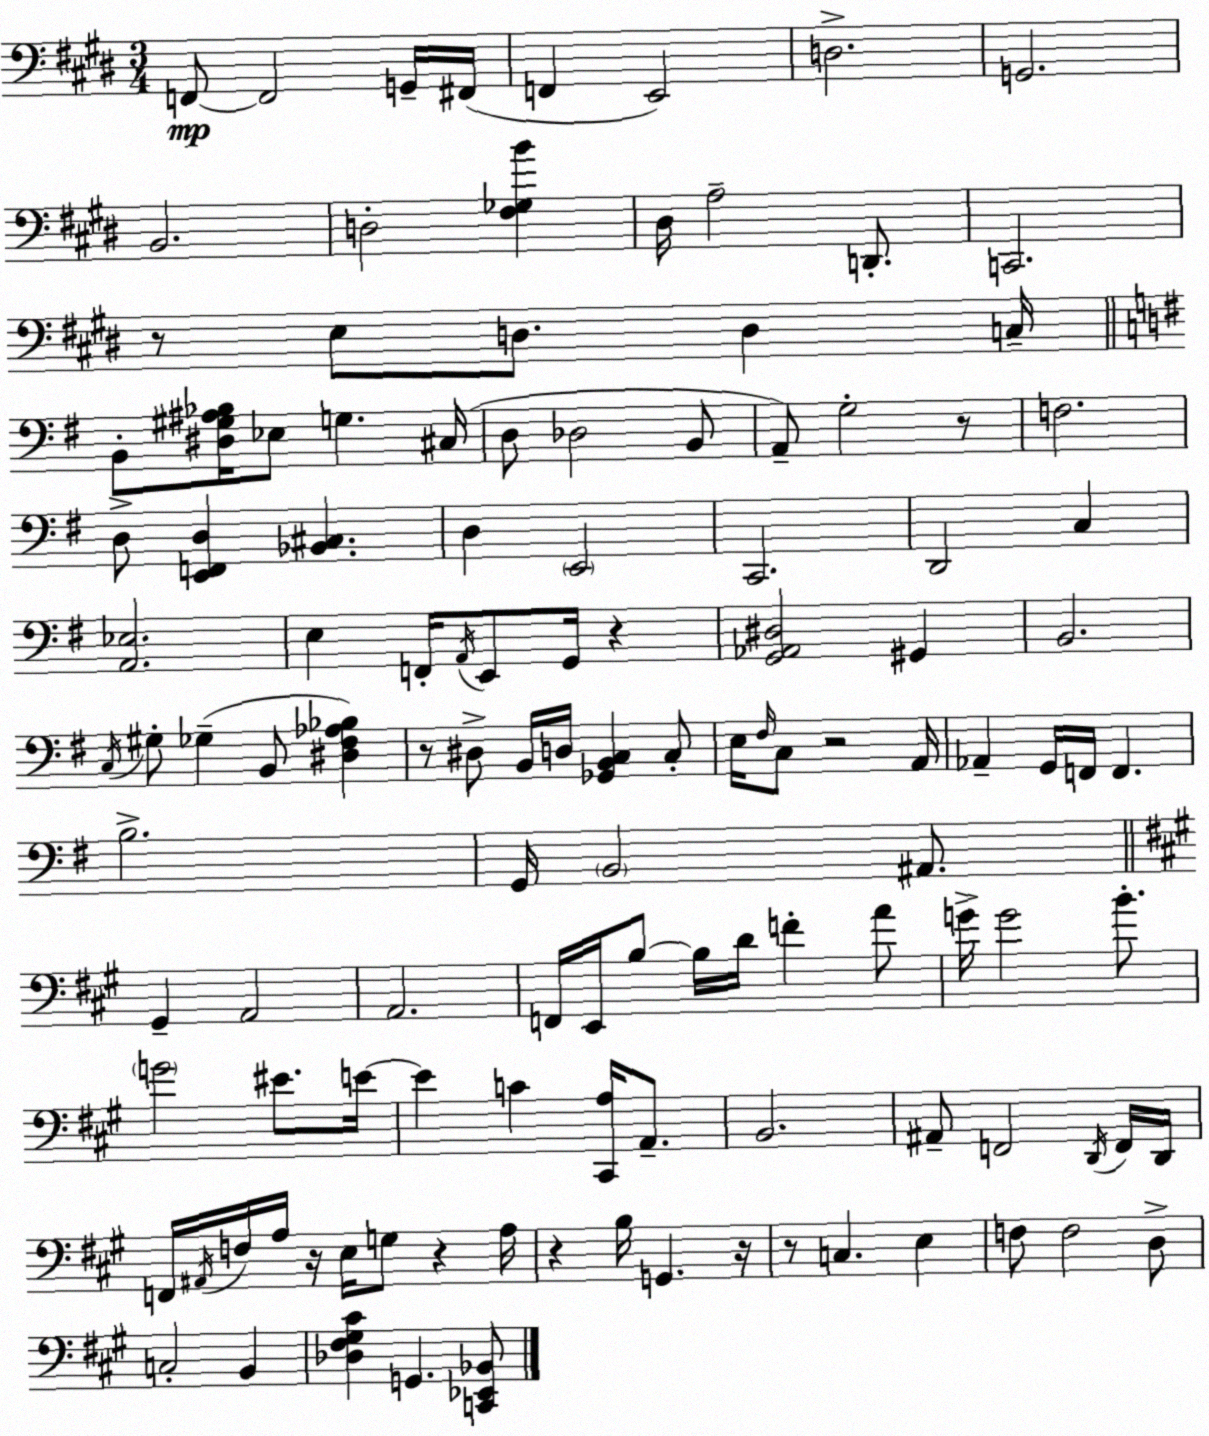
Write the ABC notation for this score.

X:1
T:
M:3/4
L:1/8
K:E clef=bass
!mp!=F,,- =F,,4 !tenuto!=G,,/2 (^F,,/2 | =F,,2 E,,4) | !accent!=D,6 | =G,,6 |
B,,6 | .=D,4 [F,_G,B]2 | D,/2 !tenuto!A,4 .=D,,3/2 | =C,,6 |
z E, =D,3/2 =D,2 !tenuto!=C,/2 ||
K:G clef=bass
.B,, [^D,^G,^A,_B,]/2 _E, =G,3 (^C,/2 | D, _D,4 B,, | !tenuto!A,,) .G,4 z | =F,6 |
!accent!D, [E,,=F,,D,]2 [_B,,^C,]3 | D,2 E,,4 | C,,6 | D,,4 C,2 |
[A,,_E,]6 | E,2 .=F,,/2 {/A,,/2} E,, G,,/2 z2 | [G,,_A,,^D,]4 ^G,,2 | B,,6 |
{/C,/2} .^G, (!tenuto!_G,2 B,, [^D,F,_A,_B,]2) | z !accent!^D, B,,/2 =D,/2 [_G,,B,,C,]2 .C, | E,/2 {F,/2} C, z4 A,,/2 | !tenuto!_A,,2 G,,/2 =F,,/2 =F,,3 |
!accent!B,6 | G,,/2 B,,4 ^A,,3/2 ||
K:A clef=bass
!tenuto!G,,2 A,,4 | A,,6 | =F,,/2 E,,/2 B,- B,/2 D/2 .=F2 A | !accent!=G/2 =G4 .B3/2 |
=G4 ^E3/2 =E/2- | E2 =C2 [^C,,A,]/2 !tenuto!A,,3/2 | B,,6 | !tenuto!^A,, =F,,4 {/D,,/2} =F,,/2 D,,/2 |
=F,,/2 {/^A,,/2} =F,/2 =A,/2 z/2 E,/2 =G, z2 =A,/2 | z2 B,/2 =G,,3 z/2 | z =C,3 E,2 | =F, =F,4 !accent!D, |
.=C,4 B,,2 | [_D,F,G,C]2 =G,,3 [=C,,_E,,_B,,] |]